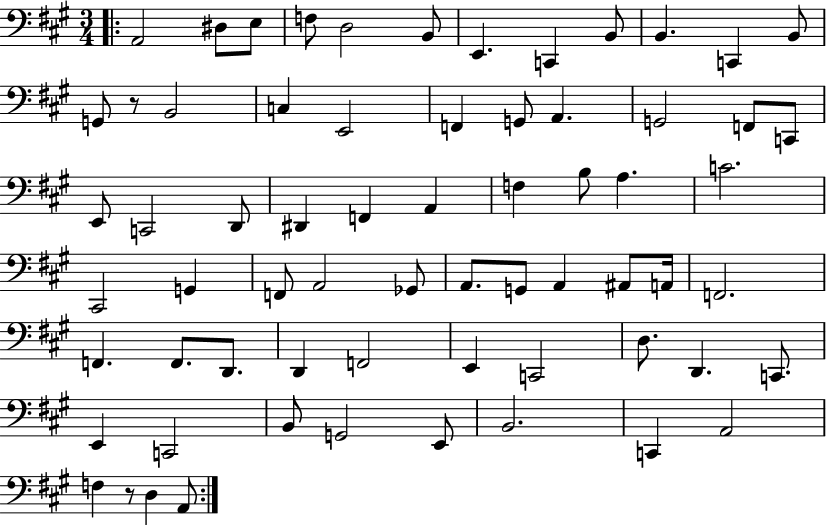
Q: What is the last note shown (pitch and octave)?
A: A2